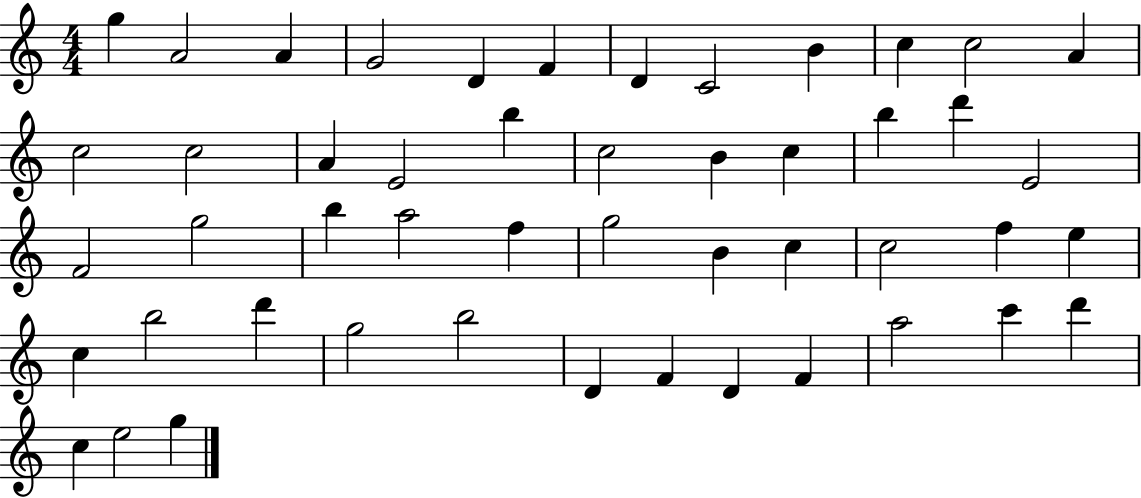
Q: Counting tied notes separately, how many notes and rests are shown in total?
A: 49